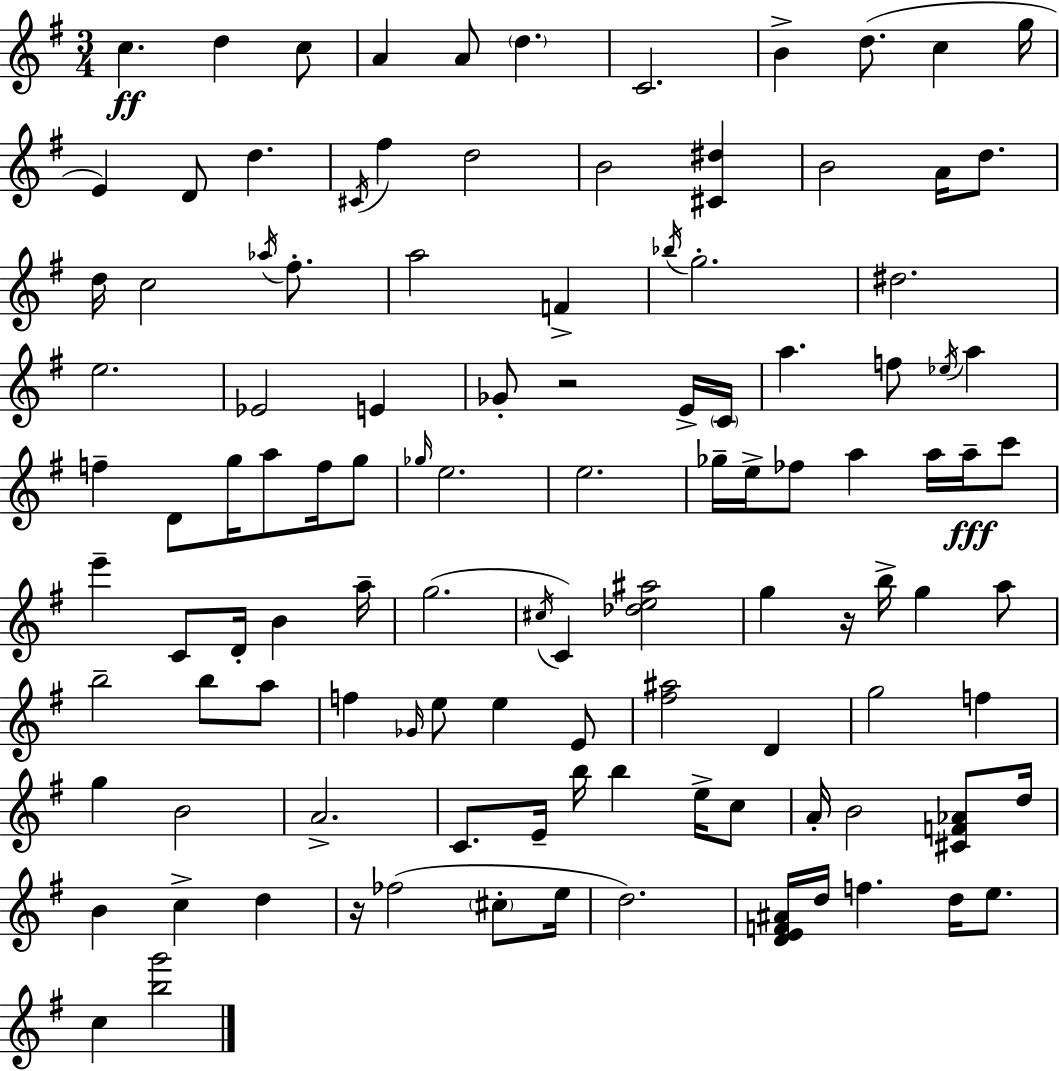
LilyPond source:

{
  \clef treble
  \numericTimeSignature
  \time 3/4
  \key g \major
  c''4.\ff d''4 c''8 | a'4 a'8 \parenthesize d''4. | c'2. | b'4-> d''8.( c''4 g''16 | \break e'4) d'8 d''4. | \acciaccatura { cis'16 } fis''4 d''2 | b'2 <cis' dis''>4 | b'2 a'16 d''8. | \break d''16 c''2 \acciaccatura { aes''16 } fis''8.-. | a''2 f'4-> | \acciaccatura { bes''16 } g''2.-. | dis''2. | \break e''2. | ees'2 e'4 | ges'8-. r2 e'16-> \parenthesize c'16 | a''4. f''8 \acciaccatura { ees''16 } a''4 | \break f''4-- d'8 g''16 a''8 f''16 g''8 | \grace { ges''16 } e''2. | e''2. | ges''16-- e''16-> fes''8 a''4 a''16 a''16--\fff c'''8 | \break e'''4-- c'8 d'16-. b'4 a''16-- | g''2.( | \acciaccatura { cis''16 } c'4) <des'' e'' ais''>2 | g''4 r16 b''16-> g''4 a''8 | \break b''2-- b''8 a''8 | f''4 \grace { ges'16 } e''8 e''4 e'8 | <fis'' ais''>2 d'4 | g''2 f''4 | \break g''4 b'2 | a'2.-> | c'8. e'16-- b''16 b''4 e''16-> c''8 | a'16-. b'2 <cis' f' aes'>8 d''16 | \break b'4 c''4-> d''4 | r16 fes''2( \parenthesize cis''8-. e''16 | d''2.) | <d' e' f' ais'>16 d''16 f''4. d''16 e''8. | \break c''4 <b'' g'''>2 | \bar "|."
}